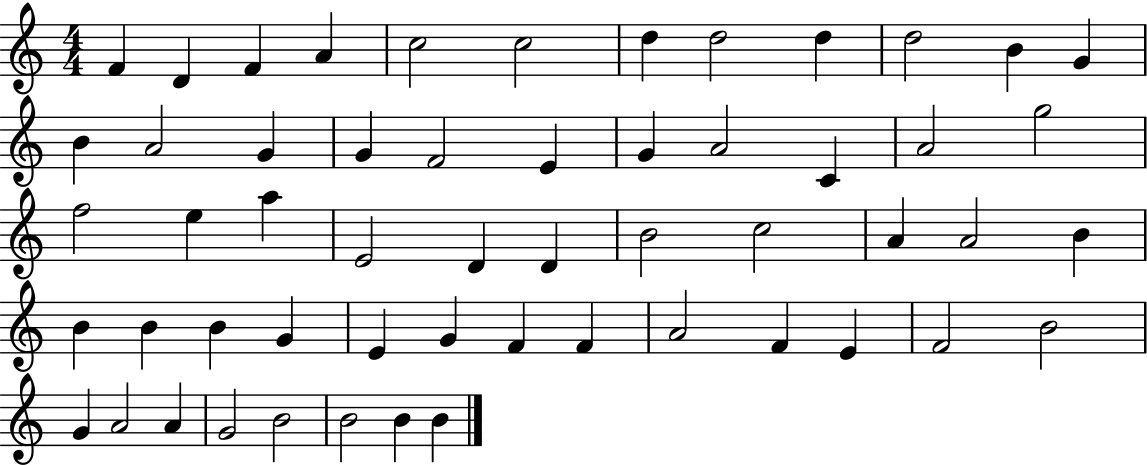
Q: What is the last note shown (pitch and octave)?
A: B4